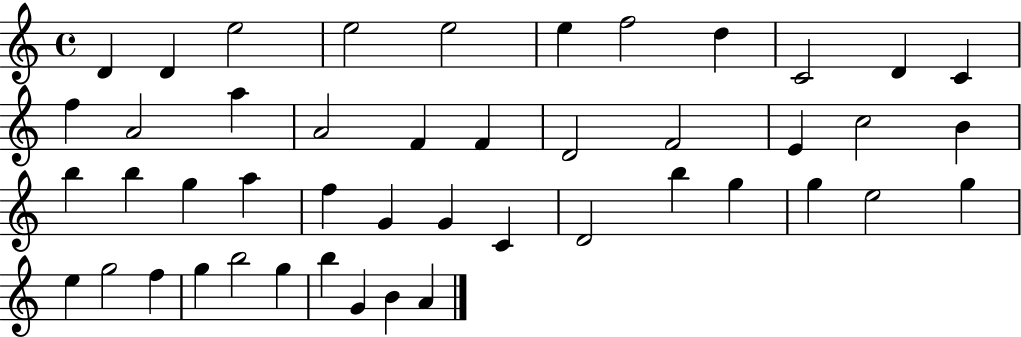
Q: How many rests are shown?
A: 0